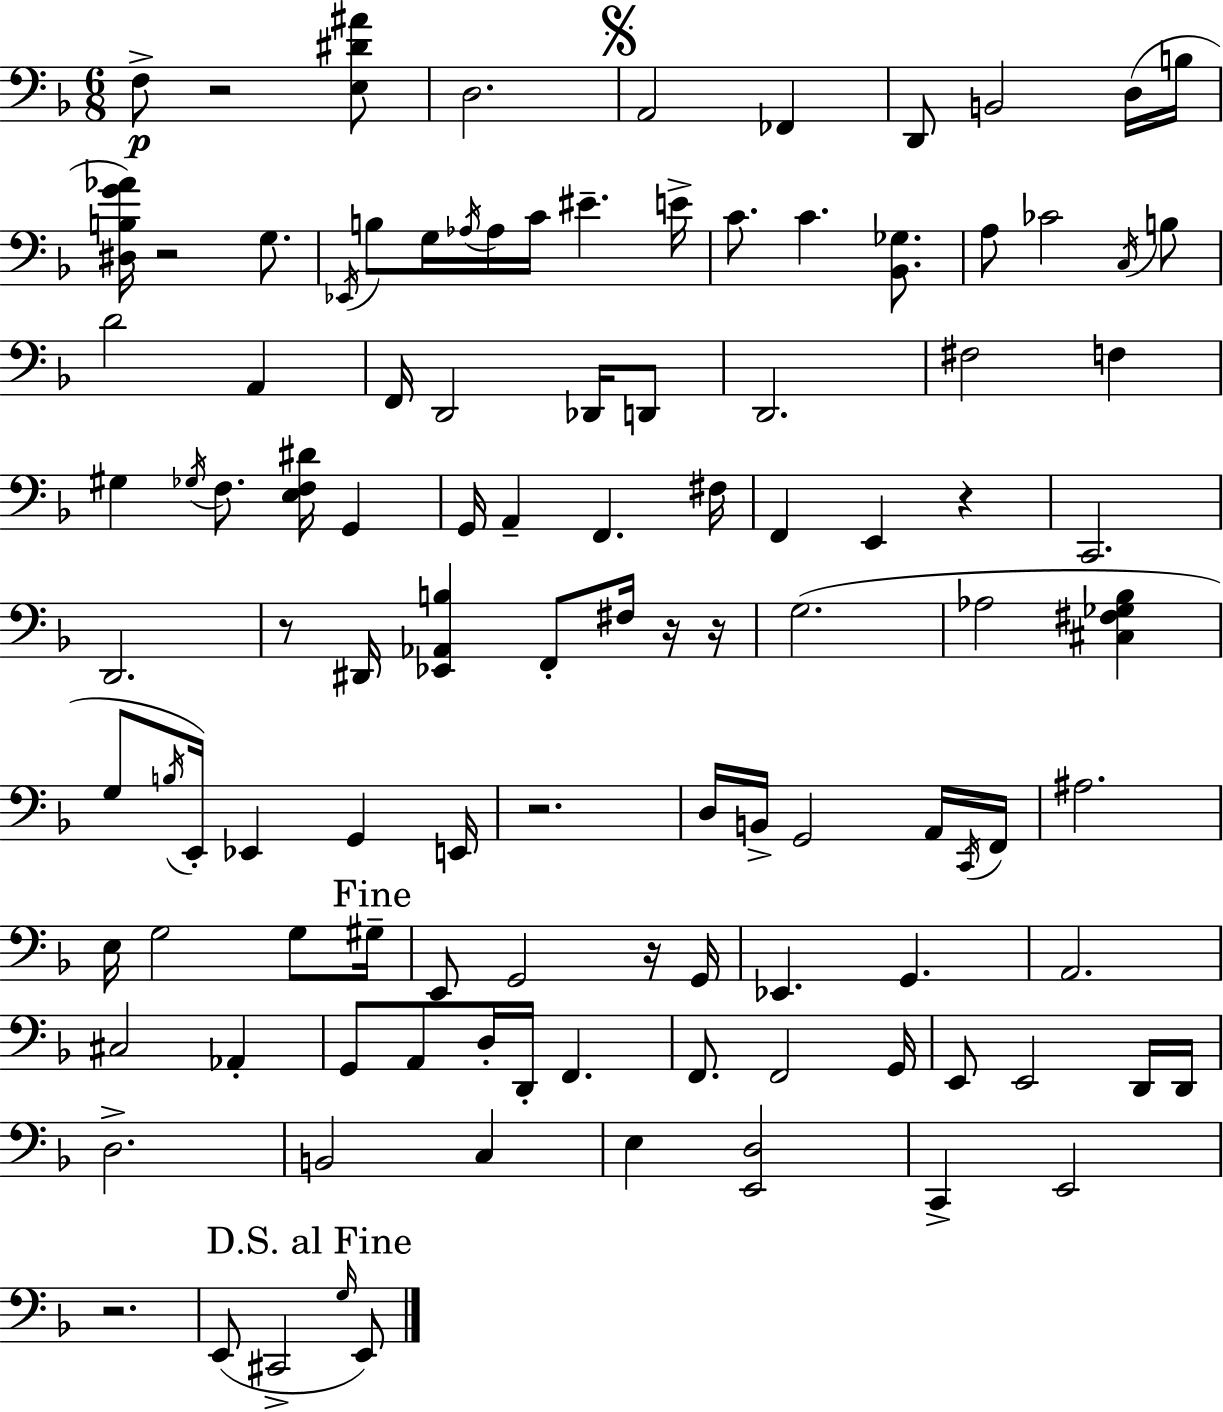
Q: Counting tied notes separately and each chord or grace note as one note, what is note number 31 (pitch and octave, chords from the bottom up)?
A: Db2